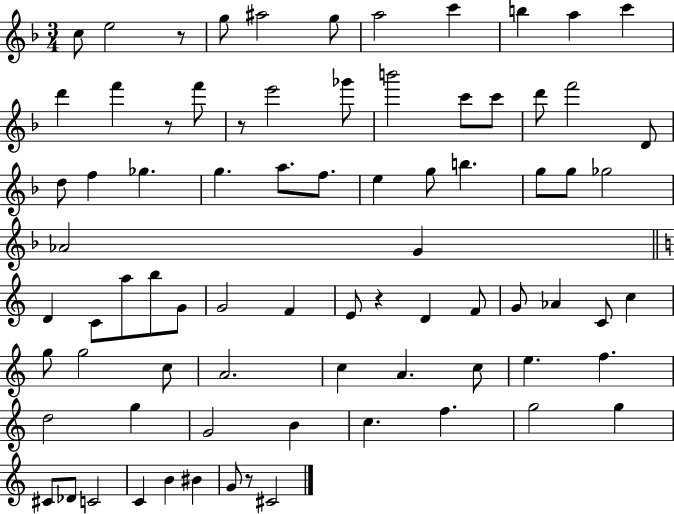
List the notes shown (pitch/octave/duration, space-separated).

C5/e E5/h R/e G5/e A#5/h G5/e A5/h C6/q B5/q A5/q C6/q D6/q F6/q R/e F6/e R/e E6/h Gb6/e B6/h C6/e C6/e D6/e F6/h D4/e D5/e F5/q Gb5/q. G5/q. A5/e. F5/e. E5/q G5/e B5/q. G5/e G5/e Gb5/h Ab4/h G4/q D4/q C4/e A5/e B5/e G4/e G4/h F4/q E4/e R/q D4/q F4/e G4/e Ab4/q C4/e C5/q G5/e G5/h C5/e A4/h. C5/q A4/q. C5/e E5/q. F5/q. D5/h G5/q G4/h B4/q C5/q. F5/q. G5/h G5/q C#4/e Db4/e C4/h C4/q B4/q B#4/q G4/e R/e C#4/h